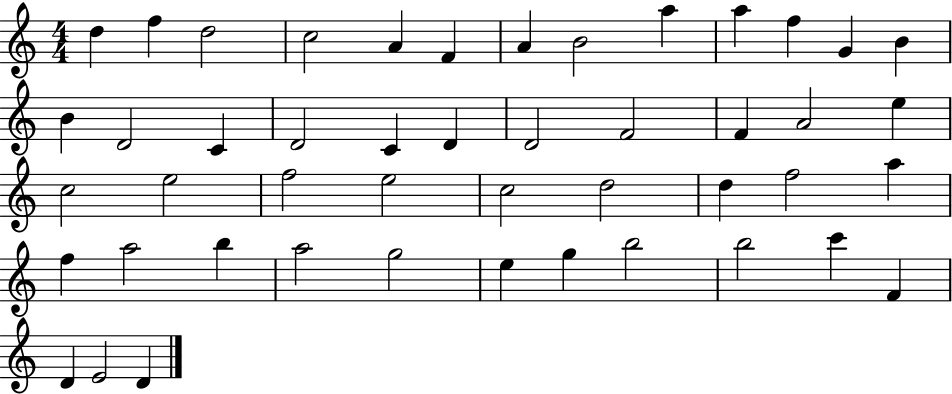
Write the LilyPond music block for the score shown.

{
  \clef treble
  \numericTimeSignature
  \time 4/4
  \key c \major
  d''4 f''4 d''2 | c''2 a'4 f'4 | a'4 b'2 a''4 | a''4 f''4 g'4 b'4 | \break b'4 d'2 c'4 | d'2 c'4 d'4 | d'2 f'2 | f'4 a'2 e''4 | \break c''2 e''2 | f''2 e''2 | c''2 d''2 | d''4 f''2 a''4 | \break f''4 a''2 b''4 | a''2 g''2 | e''4 g''4 b''2 | b''2 c'''4 f'4 | \break d'4 e'2 d'4 | \bar "|."
}